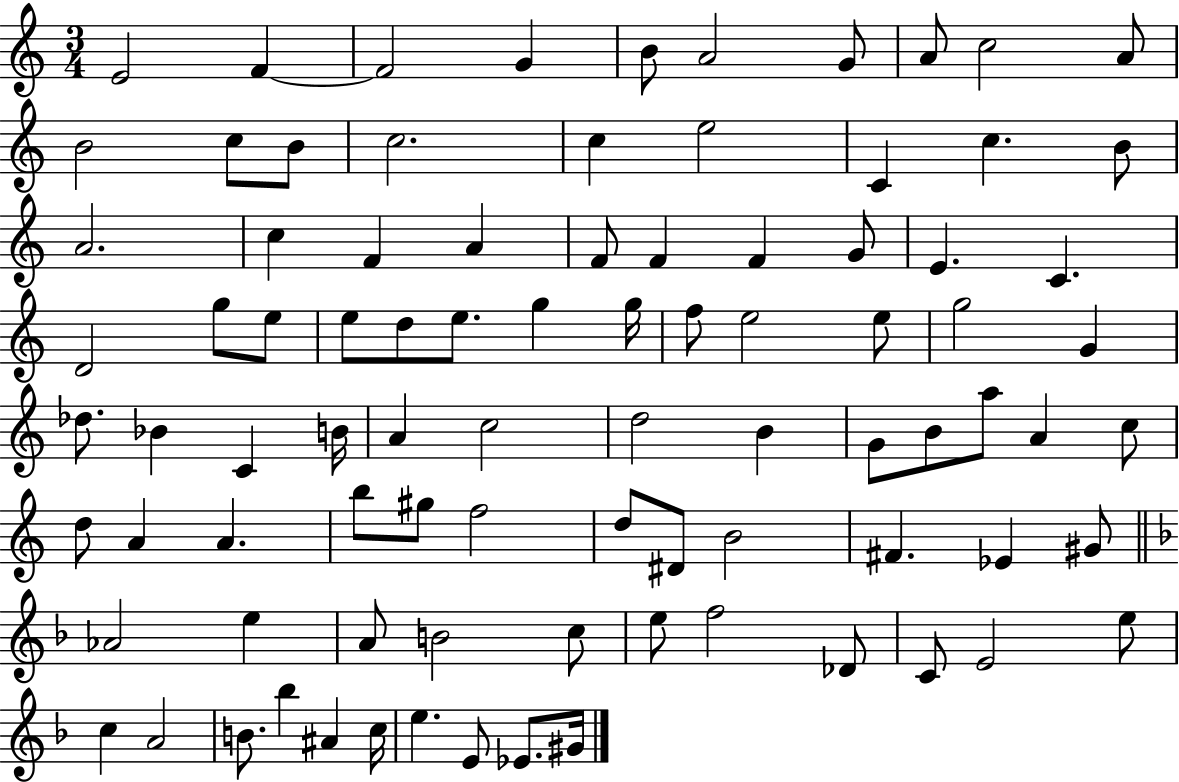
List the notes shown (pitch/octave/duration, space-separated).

E4/h F4/q F4/h G4/q B4/e A4/h G4/e A4/e C5/h A4/e B4/h C5/e B4/e C5/h. C5/q E5/h C4/q C5/q. B4/e A4/h. C5/q F4/q A4/q F4/e F4/q F4/q G4/e E4/q. C4/q. D4/h G5/e E5/e E5/e D5/e E5/e. G5/q G5/s F5/e E5/h E5/e G5/h G4/q Db5/e. Bb4/q C4/q B4/s A4/q C5/h D5/h B4/q G4/e B4/e A5/e A4/q C5/e D5/e A4/q A4/q. B5/e G#5/e F5/h D5/e D#4/e B4/h F#4/q. Eb4/q G#4/e Ab4/h E5/q A4/e B4/h C5/e E5/e F5/h Db4/e C4/e E4/h E5/e C5/q A4/h B4/e. Bb5/q A#4/q C5/s E5/q. E4/e Eb4/e. G#4/s